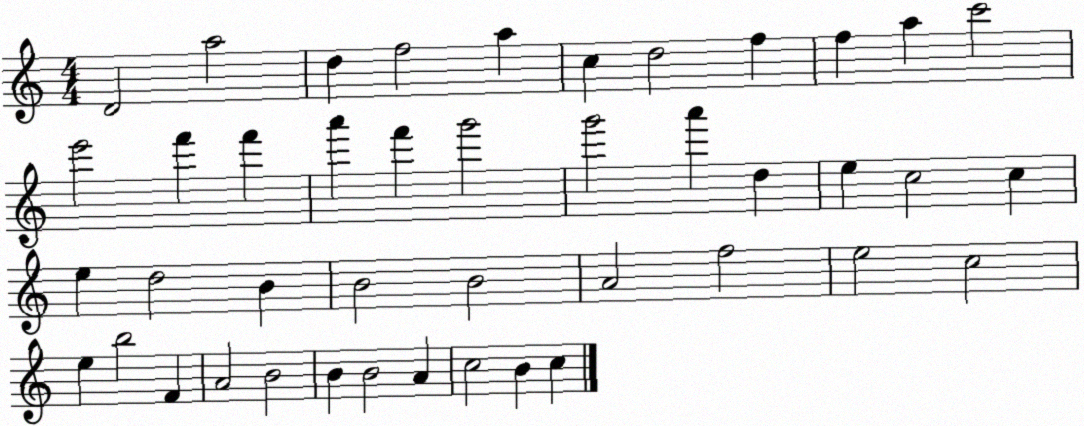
X:1
T:
M:4/4
L:1/8
K:C
D4 a4 | d2 f4 a2 | c2 d4 f2 | f2 a2 c'4 |
e'4 f'2 f'2 | a'2 f'2 g'4 | g'4 a'2 d2 | e2 c4 c2 |
e2 d4 B2 | B4 B4 | A4 f4 | e4 c4 |
e2 b4 F2 | A4 B4 | B2 B4 A2 | c4 B2 c2 |]